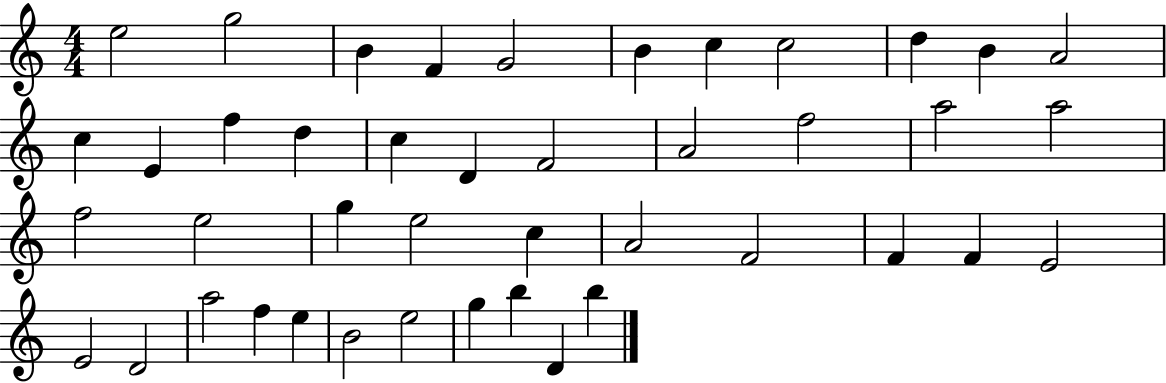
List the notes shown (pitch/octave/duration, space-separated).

E5/h G5/h B4/q F4/q G4/h B4/q C5/q C5/h D5/q B4/q A4/h C5/q E4/q F5/q D5/q C5/q D4/q F4/h A4/h F5/h A5/h A5/h F5/h E5/h G5/q E5/h C5/q A4/h F4/h F4/q F4/q E4/h E4/h D4/h A5/h F5/q E5/q B4/h E5/h G5/q B5/q D4/q B5/q